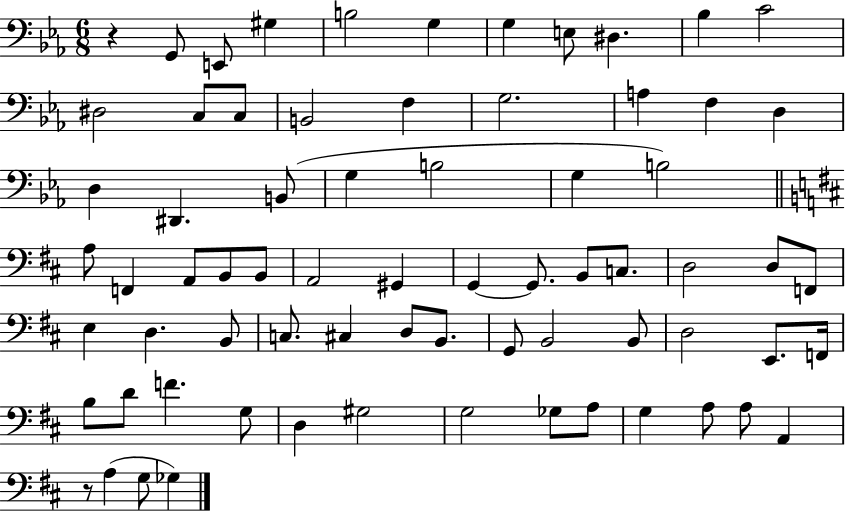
R/q G2/e E2/e G#3/q B3/h G3/q G3/q E3/e D#3/q. Bb3/q C4/h D#3/h C3/e C3/e B2/h F3/q G3/h. A3/q F3/q D3/q D3/q D#2/q. B2/e G3/q B3/h G3/q B3/h A3/e F2/q A2/e B2/e B2/e A2/h G#2/q G2/q G2/e. B2/e C3/e. D3/h D3/e F2/e E3/q D3/q. B2/e C3/e. C#3/q D3/e B2/e. G2/e B2/h B2/e D3/h E2/e. F2/s B3/e D4/e F4/q. G3/e D3/q G#3/h G3/h Gb3/e A3/e G3/q A3/e A3/e A2/q R/e A3/q G3/e Gb3/q